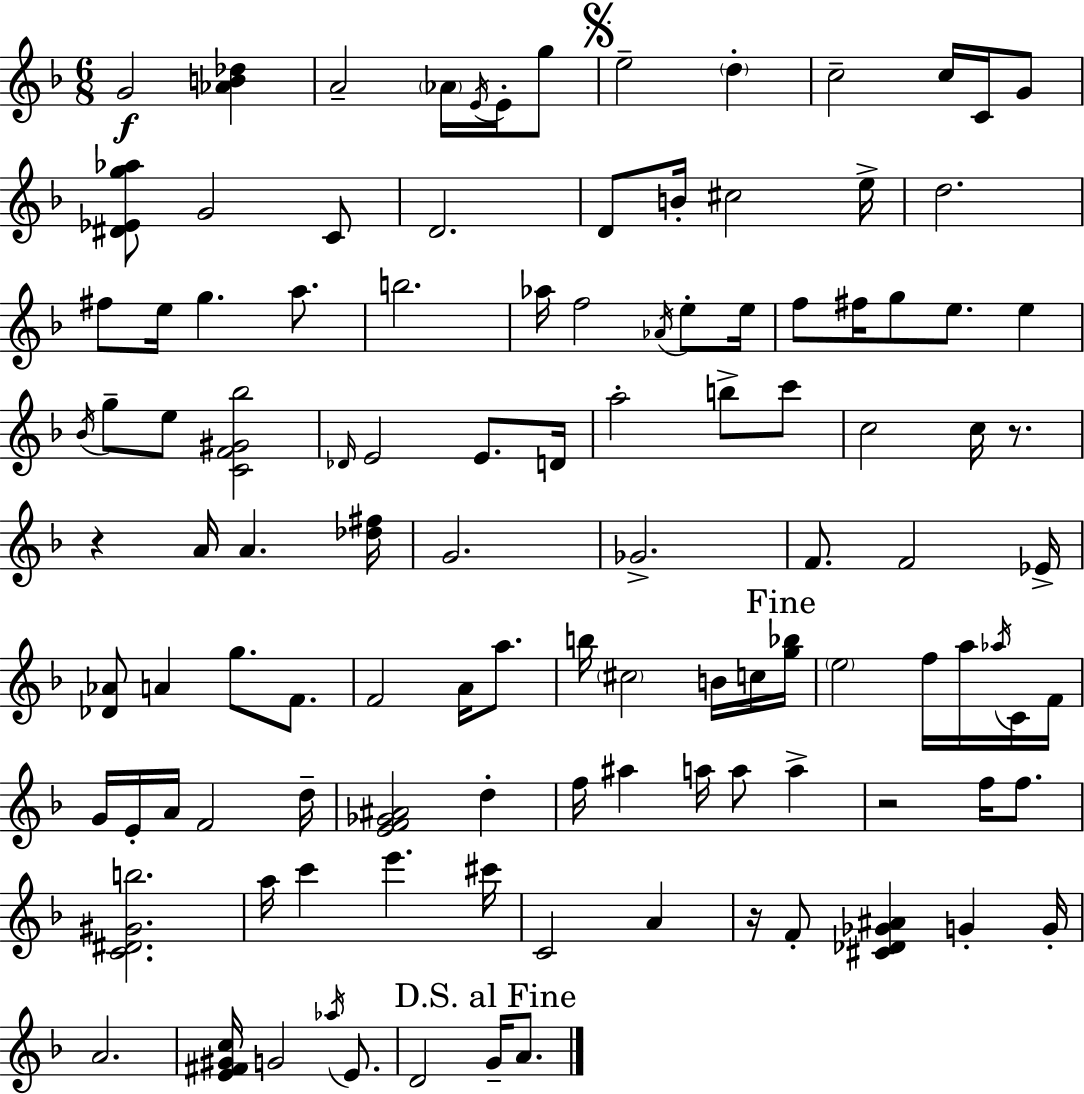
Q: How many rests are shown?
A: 4